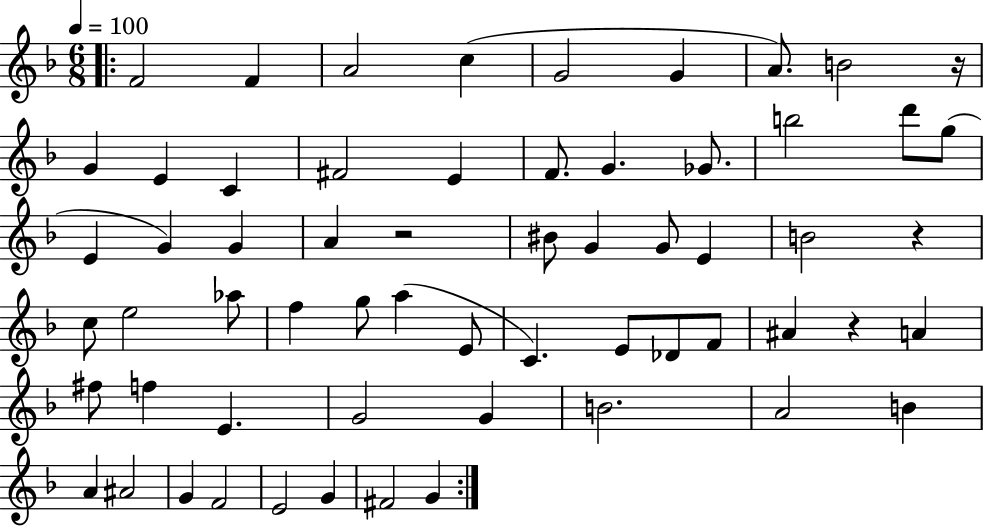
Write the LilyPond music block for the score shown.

{
  \clef treble
  \numericTimeSignature
  \time 6/8
  \key f \major
  \tempo 4 = 100
  \repeat volta 2 { \bar ".|:" f'2 f'4 | a'2 c''4( | g'2 g'4 | a'8.) b'2 r16 | \break g'4 e'4 c'4 | fis'2 e'4 | f'8. g'4. ges'8. | b''2 d'''8 g''8( | \break e'4 g'4) g'4 | a'4 r2 | bis'8 g'4 g'8 e'4 | b'2 r4 | \break c''8 e''2 aes''8 | f''4 g''8 a''4( e'8 | c'4.) e'8 des'8 f'8 | ais'4 r4 a'4 | \break fis''8 f''4 e'4. | g'2 g'4 | b'2. | a'2 b'4 | \break a'4 ais'2 | g'4 f'2 | e'2 g'4 | fis'2 g'4 | \break }
}